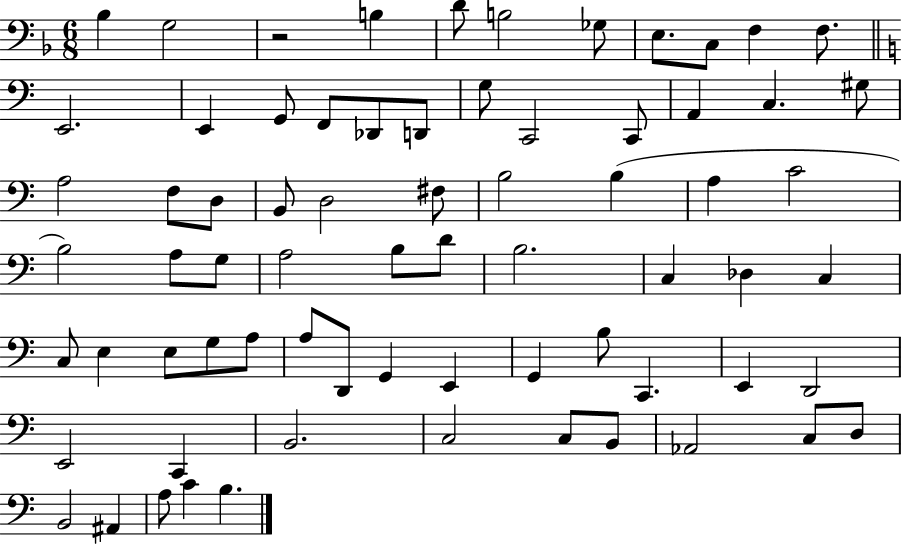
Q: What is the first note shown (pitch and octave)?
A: Bb3